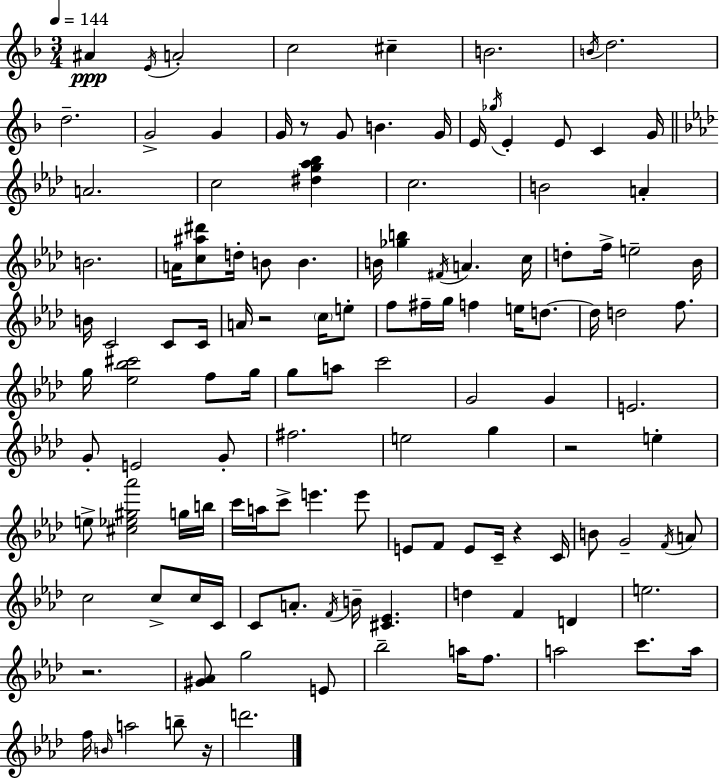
X:1
T:
M:3/4
L:1/8
Q:1/4=144
K:F
!ppp!^A2 {/E/2} .=A4 | c4 !tenuto!^c2 | =B6 | {/=B/2} d6 |
!tenuto!d6 | !accent!G4 G2 | G/2 z G =B3 G/2 | E/2 {/_g/2} .E2 E C2 =G/2 ||
K:Fm
=A6 | c4 [^dgab]2 | c6 | =B4 .=A2 |
=B6 | =A/2 [c^a^d'] .=d/2 =B =B3 | =B/2 [_g=b]2 {/^F/2} =A3 c/2 | .=d !accent!f/2 !tenuto!=e4 B/2 |
=B/2 C4 C C/2 | =A/2 z4 c/2 .=e | f !tenuto!^f/2 g/2 =f2 =e/2 =d3/2- | =d/2 =d4 f3/2 |
g/2 [eb^c']4 f g/2 | g =a c'4 | G4 G2 | =E6 |
.G =E4 .G | ^f6 | =e4 g2 | z4 .=e2 |
!accent!=e [^c_e^ga']4 =g/2 =b/2 | c'/2 =a/2 !accent!c' =e'3 =e' | =E F =E !tenuto!C/2 z2 C/2 | =B !tenuto!G4 {/F/2} =A |
c4 !accent!c c/2 C/2 | C .=A3/2 {/F/2} !tenuto!=B/2 [^CE]3 | =d2 F2 =D2 | =e6 |
z6 | [^GA] =g4 =E | !tenuto!b4 =a/2 f3/2 | =a4 c'3/2 =a/2 |
f/2 {=B/2} =a4 !tenuto!=b z/2 | =d'6 |]